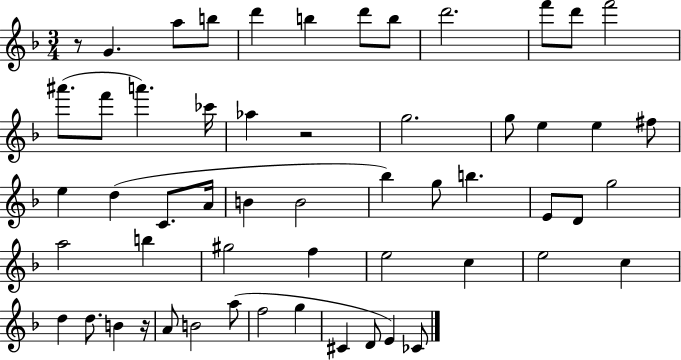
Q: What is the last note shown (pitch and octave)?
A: Cb4